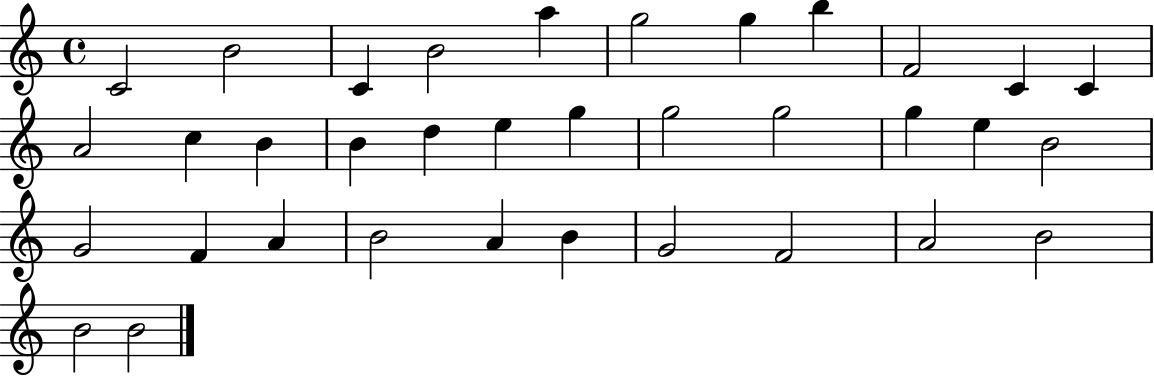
C4/h B4/h C4/q B4/h A5/q G5/h G5/q B5/q F4/h C4/q C4/q A4/h C5/q B4/q B4/q D5/q E5/q G5/q G5/h G5/h G5/q E5/q B4/h G4/h F4/q A4/q B4/h A4/q B4/q G4/h F4/h A4/h B4/h B4/h B4/h